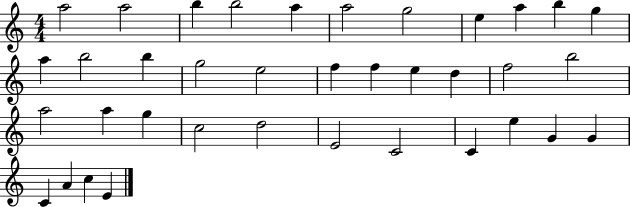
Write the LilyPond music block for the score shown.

{
  \clef treble
  \numericTimeSignature
  \time 4/4
  \key c \major
  a''2 a''2 | b''4 b''2 a''4 | a''2 g''2 | e''4 a''4 b''4 g''4 | \break a''4 b''2 b''4 | g''2 e''2 | f''4 f''4 e''4 d''4 | f''2 b''2 | \break a''2 a''4 g''4 | c''2 d''2 | e'2 c'2 | c'4 e''4 g'4 g'4 | \break c'4 a'4 c''4 e'4 | \bar "|."
}